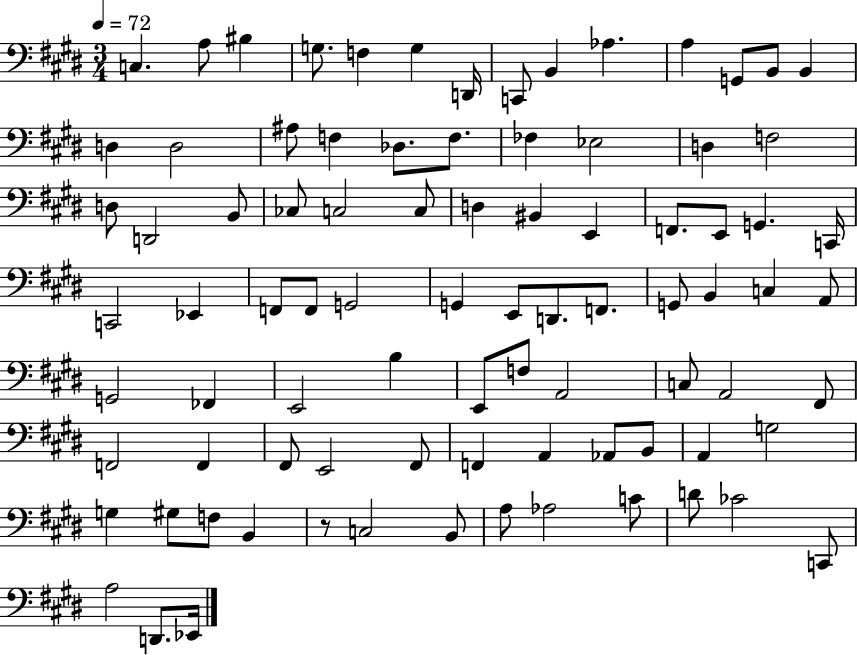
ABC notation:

X:1
T:
M:3/4
L:1/8
Q:1/4=72
K:E clef=bass
=C,3 A, ^B,2 | =G,3/2 =F,2 =G,2 =D,,/2 | =C,, B,,2 _A,3 | A,2 =G,, B,, B,,2 |
=D,2 =D,4 | ^A, =F,2 _D,3/2 =F,3/2 | _F,2 _E,4 | =D,2 =F,4 |
=D, =D,,4 B,, | _C, =C,4 =C, | =D,2 ^B,,2 E,,2 | =F,,3/2 E,, =G,,3 =C,,/2 |
=C,,4 _E,,2 | =F,, =F,, =G,,4 | =G,,2 E,, =D,,3/2 =F,,3/2 | =G,, B,,2 =C,2 A,, |
=G,,4 _F,,2 | E,,4 B,2 | E,, =F, A,,4 | =C, A,,4 F,, |
=F,,4 =F,,2 | F,, E,,4 F,, | =F,,2 A,,2 _A,, B,, | A,,2 =G,4 |
=G,2 ^G, =F, B,,2 | z =C,4 B,, | A, _A,4 =C | =D _C4 =C,, |
A,4 =D,,3/2 _E,,/2 |]